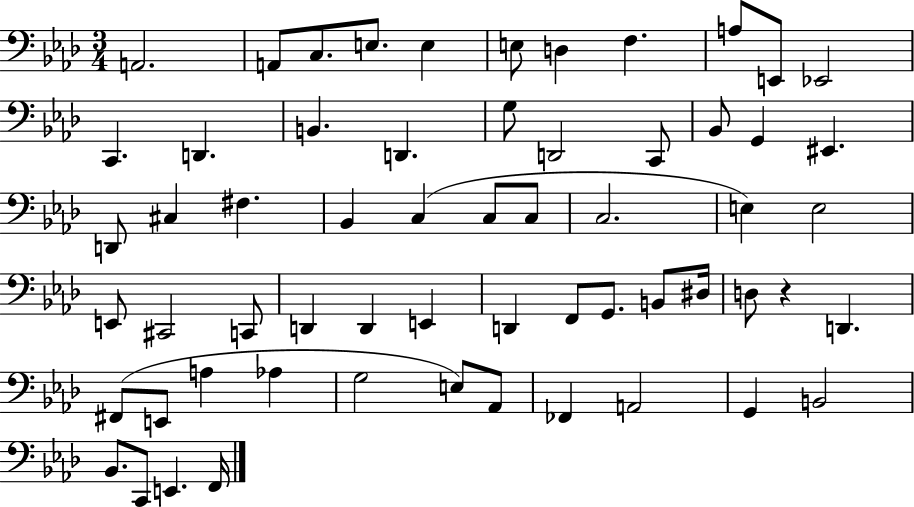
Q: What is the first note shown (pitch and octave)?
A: A2